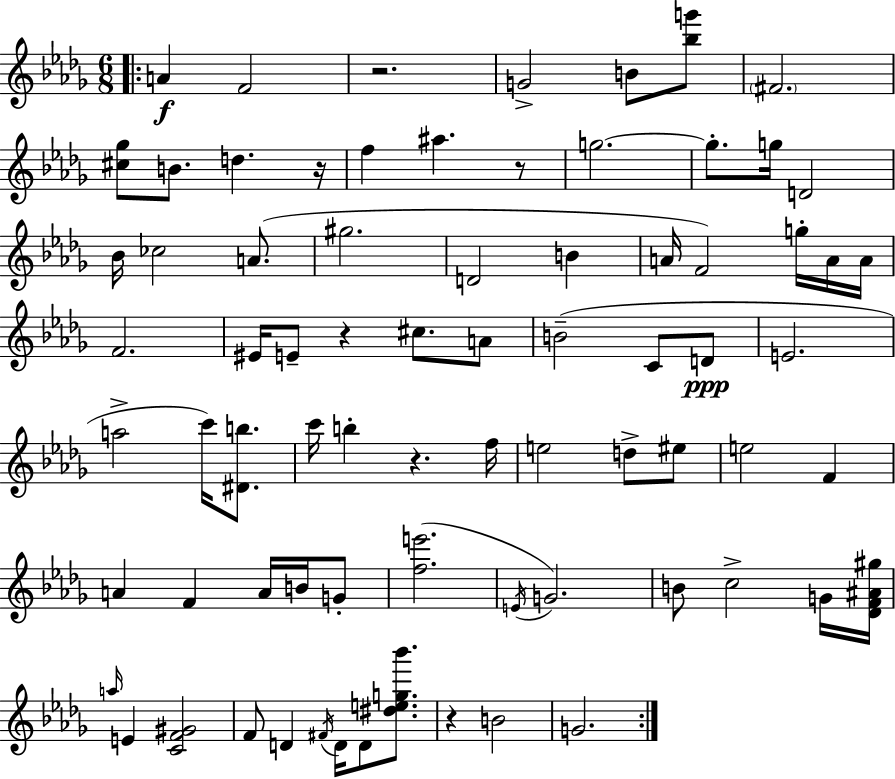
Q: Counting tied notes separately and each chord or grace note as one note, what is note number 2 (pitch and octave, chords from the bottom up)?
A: F4